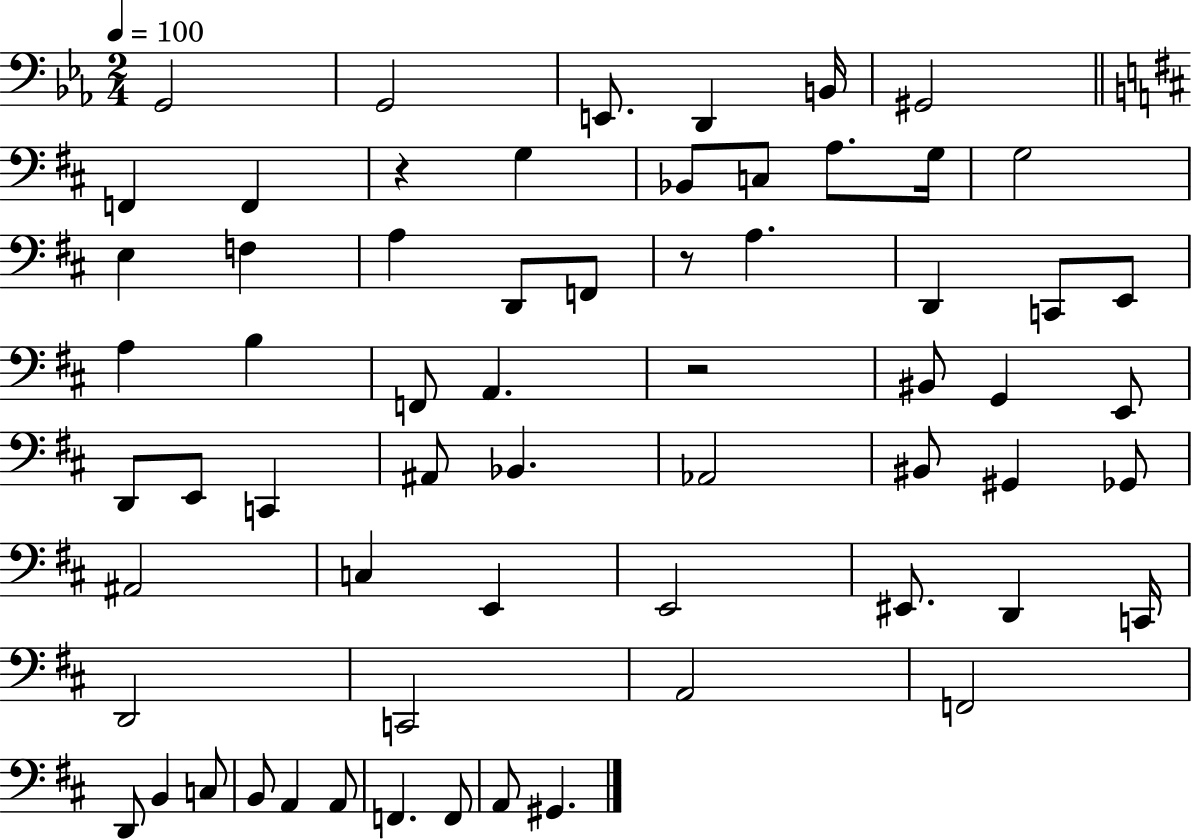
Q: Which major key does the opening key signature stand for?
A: Eb major